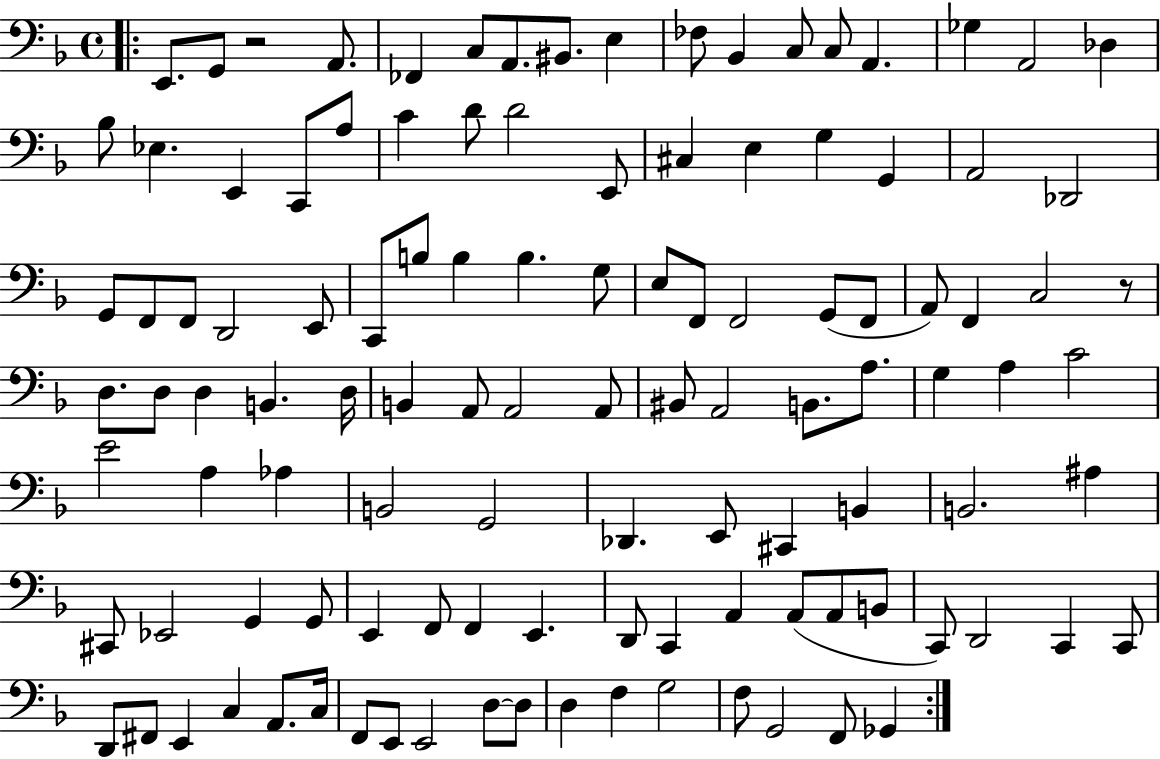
{
  \clef bass
  \time 4/4
  \defaultTimeSignature
  \key f \major
  \repeat volta 2 { \bar ".|:" e,8. g,8 r2 a,8. | fes,4 c8 a,8. bis,8. e4 | fes8 bes,4 c8 c8 a,4. | ges4 a,2 des4 | \break bes8 ees4. e,4 c,8 a8 | c'4 d'8 d'2 e,8 | cis4 e4 g4 g,4 | a,2 des,2 | \break g,8 f,8 f,8 d,2 e,8 | c,8 b8 b4 b4. g8 | e8 f,8 f,2 g,8( f,8 | a,8) f,4 c2 r8 | \break d8. d8 d4 b,4. d16 | b,4 a,8 a,2 a,8 | bis,8 a,2 b,8. a8. | g4 a4 c'2 | \break e'2 a4 aes4 | b,2 g,2 | des,4. e,8 cis,4 b,4 | b,2. ais4 | \break cis,8 ees,2 g,4 g,8 | e,4 f,8 f,4 e,4. | d,8 c,4 a,4 a,8( a,8 b,8 | c,8) d,2 c,4 c,8 | \break d,8 fis,8 e,4 c4 a,8. c16 | f,8 e,8 e,2 d8~ d8 | d4 f4 g2 | f8 g,2 f,8 ges,4 | \break }
}